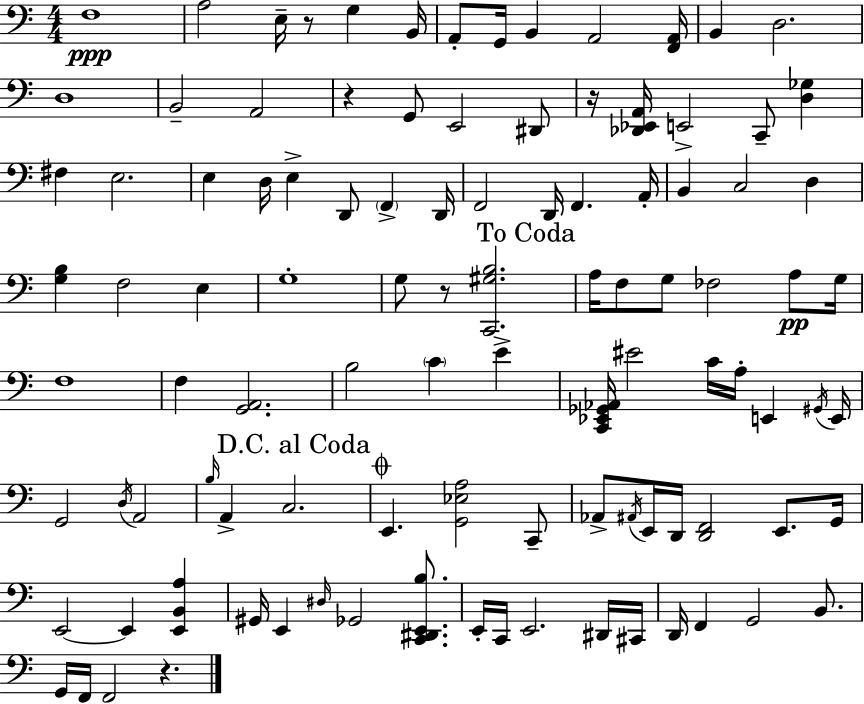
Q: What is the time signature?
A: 4/4